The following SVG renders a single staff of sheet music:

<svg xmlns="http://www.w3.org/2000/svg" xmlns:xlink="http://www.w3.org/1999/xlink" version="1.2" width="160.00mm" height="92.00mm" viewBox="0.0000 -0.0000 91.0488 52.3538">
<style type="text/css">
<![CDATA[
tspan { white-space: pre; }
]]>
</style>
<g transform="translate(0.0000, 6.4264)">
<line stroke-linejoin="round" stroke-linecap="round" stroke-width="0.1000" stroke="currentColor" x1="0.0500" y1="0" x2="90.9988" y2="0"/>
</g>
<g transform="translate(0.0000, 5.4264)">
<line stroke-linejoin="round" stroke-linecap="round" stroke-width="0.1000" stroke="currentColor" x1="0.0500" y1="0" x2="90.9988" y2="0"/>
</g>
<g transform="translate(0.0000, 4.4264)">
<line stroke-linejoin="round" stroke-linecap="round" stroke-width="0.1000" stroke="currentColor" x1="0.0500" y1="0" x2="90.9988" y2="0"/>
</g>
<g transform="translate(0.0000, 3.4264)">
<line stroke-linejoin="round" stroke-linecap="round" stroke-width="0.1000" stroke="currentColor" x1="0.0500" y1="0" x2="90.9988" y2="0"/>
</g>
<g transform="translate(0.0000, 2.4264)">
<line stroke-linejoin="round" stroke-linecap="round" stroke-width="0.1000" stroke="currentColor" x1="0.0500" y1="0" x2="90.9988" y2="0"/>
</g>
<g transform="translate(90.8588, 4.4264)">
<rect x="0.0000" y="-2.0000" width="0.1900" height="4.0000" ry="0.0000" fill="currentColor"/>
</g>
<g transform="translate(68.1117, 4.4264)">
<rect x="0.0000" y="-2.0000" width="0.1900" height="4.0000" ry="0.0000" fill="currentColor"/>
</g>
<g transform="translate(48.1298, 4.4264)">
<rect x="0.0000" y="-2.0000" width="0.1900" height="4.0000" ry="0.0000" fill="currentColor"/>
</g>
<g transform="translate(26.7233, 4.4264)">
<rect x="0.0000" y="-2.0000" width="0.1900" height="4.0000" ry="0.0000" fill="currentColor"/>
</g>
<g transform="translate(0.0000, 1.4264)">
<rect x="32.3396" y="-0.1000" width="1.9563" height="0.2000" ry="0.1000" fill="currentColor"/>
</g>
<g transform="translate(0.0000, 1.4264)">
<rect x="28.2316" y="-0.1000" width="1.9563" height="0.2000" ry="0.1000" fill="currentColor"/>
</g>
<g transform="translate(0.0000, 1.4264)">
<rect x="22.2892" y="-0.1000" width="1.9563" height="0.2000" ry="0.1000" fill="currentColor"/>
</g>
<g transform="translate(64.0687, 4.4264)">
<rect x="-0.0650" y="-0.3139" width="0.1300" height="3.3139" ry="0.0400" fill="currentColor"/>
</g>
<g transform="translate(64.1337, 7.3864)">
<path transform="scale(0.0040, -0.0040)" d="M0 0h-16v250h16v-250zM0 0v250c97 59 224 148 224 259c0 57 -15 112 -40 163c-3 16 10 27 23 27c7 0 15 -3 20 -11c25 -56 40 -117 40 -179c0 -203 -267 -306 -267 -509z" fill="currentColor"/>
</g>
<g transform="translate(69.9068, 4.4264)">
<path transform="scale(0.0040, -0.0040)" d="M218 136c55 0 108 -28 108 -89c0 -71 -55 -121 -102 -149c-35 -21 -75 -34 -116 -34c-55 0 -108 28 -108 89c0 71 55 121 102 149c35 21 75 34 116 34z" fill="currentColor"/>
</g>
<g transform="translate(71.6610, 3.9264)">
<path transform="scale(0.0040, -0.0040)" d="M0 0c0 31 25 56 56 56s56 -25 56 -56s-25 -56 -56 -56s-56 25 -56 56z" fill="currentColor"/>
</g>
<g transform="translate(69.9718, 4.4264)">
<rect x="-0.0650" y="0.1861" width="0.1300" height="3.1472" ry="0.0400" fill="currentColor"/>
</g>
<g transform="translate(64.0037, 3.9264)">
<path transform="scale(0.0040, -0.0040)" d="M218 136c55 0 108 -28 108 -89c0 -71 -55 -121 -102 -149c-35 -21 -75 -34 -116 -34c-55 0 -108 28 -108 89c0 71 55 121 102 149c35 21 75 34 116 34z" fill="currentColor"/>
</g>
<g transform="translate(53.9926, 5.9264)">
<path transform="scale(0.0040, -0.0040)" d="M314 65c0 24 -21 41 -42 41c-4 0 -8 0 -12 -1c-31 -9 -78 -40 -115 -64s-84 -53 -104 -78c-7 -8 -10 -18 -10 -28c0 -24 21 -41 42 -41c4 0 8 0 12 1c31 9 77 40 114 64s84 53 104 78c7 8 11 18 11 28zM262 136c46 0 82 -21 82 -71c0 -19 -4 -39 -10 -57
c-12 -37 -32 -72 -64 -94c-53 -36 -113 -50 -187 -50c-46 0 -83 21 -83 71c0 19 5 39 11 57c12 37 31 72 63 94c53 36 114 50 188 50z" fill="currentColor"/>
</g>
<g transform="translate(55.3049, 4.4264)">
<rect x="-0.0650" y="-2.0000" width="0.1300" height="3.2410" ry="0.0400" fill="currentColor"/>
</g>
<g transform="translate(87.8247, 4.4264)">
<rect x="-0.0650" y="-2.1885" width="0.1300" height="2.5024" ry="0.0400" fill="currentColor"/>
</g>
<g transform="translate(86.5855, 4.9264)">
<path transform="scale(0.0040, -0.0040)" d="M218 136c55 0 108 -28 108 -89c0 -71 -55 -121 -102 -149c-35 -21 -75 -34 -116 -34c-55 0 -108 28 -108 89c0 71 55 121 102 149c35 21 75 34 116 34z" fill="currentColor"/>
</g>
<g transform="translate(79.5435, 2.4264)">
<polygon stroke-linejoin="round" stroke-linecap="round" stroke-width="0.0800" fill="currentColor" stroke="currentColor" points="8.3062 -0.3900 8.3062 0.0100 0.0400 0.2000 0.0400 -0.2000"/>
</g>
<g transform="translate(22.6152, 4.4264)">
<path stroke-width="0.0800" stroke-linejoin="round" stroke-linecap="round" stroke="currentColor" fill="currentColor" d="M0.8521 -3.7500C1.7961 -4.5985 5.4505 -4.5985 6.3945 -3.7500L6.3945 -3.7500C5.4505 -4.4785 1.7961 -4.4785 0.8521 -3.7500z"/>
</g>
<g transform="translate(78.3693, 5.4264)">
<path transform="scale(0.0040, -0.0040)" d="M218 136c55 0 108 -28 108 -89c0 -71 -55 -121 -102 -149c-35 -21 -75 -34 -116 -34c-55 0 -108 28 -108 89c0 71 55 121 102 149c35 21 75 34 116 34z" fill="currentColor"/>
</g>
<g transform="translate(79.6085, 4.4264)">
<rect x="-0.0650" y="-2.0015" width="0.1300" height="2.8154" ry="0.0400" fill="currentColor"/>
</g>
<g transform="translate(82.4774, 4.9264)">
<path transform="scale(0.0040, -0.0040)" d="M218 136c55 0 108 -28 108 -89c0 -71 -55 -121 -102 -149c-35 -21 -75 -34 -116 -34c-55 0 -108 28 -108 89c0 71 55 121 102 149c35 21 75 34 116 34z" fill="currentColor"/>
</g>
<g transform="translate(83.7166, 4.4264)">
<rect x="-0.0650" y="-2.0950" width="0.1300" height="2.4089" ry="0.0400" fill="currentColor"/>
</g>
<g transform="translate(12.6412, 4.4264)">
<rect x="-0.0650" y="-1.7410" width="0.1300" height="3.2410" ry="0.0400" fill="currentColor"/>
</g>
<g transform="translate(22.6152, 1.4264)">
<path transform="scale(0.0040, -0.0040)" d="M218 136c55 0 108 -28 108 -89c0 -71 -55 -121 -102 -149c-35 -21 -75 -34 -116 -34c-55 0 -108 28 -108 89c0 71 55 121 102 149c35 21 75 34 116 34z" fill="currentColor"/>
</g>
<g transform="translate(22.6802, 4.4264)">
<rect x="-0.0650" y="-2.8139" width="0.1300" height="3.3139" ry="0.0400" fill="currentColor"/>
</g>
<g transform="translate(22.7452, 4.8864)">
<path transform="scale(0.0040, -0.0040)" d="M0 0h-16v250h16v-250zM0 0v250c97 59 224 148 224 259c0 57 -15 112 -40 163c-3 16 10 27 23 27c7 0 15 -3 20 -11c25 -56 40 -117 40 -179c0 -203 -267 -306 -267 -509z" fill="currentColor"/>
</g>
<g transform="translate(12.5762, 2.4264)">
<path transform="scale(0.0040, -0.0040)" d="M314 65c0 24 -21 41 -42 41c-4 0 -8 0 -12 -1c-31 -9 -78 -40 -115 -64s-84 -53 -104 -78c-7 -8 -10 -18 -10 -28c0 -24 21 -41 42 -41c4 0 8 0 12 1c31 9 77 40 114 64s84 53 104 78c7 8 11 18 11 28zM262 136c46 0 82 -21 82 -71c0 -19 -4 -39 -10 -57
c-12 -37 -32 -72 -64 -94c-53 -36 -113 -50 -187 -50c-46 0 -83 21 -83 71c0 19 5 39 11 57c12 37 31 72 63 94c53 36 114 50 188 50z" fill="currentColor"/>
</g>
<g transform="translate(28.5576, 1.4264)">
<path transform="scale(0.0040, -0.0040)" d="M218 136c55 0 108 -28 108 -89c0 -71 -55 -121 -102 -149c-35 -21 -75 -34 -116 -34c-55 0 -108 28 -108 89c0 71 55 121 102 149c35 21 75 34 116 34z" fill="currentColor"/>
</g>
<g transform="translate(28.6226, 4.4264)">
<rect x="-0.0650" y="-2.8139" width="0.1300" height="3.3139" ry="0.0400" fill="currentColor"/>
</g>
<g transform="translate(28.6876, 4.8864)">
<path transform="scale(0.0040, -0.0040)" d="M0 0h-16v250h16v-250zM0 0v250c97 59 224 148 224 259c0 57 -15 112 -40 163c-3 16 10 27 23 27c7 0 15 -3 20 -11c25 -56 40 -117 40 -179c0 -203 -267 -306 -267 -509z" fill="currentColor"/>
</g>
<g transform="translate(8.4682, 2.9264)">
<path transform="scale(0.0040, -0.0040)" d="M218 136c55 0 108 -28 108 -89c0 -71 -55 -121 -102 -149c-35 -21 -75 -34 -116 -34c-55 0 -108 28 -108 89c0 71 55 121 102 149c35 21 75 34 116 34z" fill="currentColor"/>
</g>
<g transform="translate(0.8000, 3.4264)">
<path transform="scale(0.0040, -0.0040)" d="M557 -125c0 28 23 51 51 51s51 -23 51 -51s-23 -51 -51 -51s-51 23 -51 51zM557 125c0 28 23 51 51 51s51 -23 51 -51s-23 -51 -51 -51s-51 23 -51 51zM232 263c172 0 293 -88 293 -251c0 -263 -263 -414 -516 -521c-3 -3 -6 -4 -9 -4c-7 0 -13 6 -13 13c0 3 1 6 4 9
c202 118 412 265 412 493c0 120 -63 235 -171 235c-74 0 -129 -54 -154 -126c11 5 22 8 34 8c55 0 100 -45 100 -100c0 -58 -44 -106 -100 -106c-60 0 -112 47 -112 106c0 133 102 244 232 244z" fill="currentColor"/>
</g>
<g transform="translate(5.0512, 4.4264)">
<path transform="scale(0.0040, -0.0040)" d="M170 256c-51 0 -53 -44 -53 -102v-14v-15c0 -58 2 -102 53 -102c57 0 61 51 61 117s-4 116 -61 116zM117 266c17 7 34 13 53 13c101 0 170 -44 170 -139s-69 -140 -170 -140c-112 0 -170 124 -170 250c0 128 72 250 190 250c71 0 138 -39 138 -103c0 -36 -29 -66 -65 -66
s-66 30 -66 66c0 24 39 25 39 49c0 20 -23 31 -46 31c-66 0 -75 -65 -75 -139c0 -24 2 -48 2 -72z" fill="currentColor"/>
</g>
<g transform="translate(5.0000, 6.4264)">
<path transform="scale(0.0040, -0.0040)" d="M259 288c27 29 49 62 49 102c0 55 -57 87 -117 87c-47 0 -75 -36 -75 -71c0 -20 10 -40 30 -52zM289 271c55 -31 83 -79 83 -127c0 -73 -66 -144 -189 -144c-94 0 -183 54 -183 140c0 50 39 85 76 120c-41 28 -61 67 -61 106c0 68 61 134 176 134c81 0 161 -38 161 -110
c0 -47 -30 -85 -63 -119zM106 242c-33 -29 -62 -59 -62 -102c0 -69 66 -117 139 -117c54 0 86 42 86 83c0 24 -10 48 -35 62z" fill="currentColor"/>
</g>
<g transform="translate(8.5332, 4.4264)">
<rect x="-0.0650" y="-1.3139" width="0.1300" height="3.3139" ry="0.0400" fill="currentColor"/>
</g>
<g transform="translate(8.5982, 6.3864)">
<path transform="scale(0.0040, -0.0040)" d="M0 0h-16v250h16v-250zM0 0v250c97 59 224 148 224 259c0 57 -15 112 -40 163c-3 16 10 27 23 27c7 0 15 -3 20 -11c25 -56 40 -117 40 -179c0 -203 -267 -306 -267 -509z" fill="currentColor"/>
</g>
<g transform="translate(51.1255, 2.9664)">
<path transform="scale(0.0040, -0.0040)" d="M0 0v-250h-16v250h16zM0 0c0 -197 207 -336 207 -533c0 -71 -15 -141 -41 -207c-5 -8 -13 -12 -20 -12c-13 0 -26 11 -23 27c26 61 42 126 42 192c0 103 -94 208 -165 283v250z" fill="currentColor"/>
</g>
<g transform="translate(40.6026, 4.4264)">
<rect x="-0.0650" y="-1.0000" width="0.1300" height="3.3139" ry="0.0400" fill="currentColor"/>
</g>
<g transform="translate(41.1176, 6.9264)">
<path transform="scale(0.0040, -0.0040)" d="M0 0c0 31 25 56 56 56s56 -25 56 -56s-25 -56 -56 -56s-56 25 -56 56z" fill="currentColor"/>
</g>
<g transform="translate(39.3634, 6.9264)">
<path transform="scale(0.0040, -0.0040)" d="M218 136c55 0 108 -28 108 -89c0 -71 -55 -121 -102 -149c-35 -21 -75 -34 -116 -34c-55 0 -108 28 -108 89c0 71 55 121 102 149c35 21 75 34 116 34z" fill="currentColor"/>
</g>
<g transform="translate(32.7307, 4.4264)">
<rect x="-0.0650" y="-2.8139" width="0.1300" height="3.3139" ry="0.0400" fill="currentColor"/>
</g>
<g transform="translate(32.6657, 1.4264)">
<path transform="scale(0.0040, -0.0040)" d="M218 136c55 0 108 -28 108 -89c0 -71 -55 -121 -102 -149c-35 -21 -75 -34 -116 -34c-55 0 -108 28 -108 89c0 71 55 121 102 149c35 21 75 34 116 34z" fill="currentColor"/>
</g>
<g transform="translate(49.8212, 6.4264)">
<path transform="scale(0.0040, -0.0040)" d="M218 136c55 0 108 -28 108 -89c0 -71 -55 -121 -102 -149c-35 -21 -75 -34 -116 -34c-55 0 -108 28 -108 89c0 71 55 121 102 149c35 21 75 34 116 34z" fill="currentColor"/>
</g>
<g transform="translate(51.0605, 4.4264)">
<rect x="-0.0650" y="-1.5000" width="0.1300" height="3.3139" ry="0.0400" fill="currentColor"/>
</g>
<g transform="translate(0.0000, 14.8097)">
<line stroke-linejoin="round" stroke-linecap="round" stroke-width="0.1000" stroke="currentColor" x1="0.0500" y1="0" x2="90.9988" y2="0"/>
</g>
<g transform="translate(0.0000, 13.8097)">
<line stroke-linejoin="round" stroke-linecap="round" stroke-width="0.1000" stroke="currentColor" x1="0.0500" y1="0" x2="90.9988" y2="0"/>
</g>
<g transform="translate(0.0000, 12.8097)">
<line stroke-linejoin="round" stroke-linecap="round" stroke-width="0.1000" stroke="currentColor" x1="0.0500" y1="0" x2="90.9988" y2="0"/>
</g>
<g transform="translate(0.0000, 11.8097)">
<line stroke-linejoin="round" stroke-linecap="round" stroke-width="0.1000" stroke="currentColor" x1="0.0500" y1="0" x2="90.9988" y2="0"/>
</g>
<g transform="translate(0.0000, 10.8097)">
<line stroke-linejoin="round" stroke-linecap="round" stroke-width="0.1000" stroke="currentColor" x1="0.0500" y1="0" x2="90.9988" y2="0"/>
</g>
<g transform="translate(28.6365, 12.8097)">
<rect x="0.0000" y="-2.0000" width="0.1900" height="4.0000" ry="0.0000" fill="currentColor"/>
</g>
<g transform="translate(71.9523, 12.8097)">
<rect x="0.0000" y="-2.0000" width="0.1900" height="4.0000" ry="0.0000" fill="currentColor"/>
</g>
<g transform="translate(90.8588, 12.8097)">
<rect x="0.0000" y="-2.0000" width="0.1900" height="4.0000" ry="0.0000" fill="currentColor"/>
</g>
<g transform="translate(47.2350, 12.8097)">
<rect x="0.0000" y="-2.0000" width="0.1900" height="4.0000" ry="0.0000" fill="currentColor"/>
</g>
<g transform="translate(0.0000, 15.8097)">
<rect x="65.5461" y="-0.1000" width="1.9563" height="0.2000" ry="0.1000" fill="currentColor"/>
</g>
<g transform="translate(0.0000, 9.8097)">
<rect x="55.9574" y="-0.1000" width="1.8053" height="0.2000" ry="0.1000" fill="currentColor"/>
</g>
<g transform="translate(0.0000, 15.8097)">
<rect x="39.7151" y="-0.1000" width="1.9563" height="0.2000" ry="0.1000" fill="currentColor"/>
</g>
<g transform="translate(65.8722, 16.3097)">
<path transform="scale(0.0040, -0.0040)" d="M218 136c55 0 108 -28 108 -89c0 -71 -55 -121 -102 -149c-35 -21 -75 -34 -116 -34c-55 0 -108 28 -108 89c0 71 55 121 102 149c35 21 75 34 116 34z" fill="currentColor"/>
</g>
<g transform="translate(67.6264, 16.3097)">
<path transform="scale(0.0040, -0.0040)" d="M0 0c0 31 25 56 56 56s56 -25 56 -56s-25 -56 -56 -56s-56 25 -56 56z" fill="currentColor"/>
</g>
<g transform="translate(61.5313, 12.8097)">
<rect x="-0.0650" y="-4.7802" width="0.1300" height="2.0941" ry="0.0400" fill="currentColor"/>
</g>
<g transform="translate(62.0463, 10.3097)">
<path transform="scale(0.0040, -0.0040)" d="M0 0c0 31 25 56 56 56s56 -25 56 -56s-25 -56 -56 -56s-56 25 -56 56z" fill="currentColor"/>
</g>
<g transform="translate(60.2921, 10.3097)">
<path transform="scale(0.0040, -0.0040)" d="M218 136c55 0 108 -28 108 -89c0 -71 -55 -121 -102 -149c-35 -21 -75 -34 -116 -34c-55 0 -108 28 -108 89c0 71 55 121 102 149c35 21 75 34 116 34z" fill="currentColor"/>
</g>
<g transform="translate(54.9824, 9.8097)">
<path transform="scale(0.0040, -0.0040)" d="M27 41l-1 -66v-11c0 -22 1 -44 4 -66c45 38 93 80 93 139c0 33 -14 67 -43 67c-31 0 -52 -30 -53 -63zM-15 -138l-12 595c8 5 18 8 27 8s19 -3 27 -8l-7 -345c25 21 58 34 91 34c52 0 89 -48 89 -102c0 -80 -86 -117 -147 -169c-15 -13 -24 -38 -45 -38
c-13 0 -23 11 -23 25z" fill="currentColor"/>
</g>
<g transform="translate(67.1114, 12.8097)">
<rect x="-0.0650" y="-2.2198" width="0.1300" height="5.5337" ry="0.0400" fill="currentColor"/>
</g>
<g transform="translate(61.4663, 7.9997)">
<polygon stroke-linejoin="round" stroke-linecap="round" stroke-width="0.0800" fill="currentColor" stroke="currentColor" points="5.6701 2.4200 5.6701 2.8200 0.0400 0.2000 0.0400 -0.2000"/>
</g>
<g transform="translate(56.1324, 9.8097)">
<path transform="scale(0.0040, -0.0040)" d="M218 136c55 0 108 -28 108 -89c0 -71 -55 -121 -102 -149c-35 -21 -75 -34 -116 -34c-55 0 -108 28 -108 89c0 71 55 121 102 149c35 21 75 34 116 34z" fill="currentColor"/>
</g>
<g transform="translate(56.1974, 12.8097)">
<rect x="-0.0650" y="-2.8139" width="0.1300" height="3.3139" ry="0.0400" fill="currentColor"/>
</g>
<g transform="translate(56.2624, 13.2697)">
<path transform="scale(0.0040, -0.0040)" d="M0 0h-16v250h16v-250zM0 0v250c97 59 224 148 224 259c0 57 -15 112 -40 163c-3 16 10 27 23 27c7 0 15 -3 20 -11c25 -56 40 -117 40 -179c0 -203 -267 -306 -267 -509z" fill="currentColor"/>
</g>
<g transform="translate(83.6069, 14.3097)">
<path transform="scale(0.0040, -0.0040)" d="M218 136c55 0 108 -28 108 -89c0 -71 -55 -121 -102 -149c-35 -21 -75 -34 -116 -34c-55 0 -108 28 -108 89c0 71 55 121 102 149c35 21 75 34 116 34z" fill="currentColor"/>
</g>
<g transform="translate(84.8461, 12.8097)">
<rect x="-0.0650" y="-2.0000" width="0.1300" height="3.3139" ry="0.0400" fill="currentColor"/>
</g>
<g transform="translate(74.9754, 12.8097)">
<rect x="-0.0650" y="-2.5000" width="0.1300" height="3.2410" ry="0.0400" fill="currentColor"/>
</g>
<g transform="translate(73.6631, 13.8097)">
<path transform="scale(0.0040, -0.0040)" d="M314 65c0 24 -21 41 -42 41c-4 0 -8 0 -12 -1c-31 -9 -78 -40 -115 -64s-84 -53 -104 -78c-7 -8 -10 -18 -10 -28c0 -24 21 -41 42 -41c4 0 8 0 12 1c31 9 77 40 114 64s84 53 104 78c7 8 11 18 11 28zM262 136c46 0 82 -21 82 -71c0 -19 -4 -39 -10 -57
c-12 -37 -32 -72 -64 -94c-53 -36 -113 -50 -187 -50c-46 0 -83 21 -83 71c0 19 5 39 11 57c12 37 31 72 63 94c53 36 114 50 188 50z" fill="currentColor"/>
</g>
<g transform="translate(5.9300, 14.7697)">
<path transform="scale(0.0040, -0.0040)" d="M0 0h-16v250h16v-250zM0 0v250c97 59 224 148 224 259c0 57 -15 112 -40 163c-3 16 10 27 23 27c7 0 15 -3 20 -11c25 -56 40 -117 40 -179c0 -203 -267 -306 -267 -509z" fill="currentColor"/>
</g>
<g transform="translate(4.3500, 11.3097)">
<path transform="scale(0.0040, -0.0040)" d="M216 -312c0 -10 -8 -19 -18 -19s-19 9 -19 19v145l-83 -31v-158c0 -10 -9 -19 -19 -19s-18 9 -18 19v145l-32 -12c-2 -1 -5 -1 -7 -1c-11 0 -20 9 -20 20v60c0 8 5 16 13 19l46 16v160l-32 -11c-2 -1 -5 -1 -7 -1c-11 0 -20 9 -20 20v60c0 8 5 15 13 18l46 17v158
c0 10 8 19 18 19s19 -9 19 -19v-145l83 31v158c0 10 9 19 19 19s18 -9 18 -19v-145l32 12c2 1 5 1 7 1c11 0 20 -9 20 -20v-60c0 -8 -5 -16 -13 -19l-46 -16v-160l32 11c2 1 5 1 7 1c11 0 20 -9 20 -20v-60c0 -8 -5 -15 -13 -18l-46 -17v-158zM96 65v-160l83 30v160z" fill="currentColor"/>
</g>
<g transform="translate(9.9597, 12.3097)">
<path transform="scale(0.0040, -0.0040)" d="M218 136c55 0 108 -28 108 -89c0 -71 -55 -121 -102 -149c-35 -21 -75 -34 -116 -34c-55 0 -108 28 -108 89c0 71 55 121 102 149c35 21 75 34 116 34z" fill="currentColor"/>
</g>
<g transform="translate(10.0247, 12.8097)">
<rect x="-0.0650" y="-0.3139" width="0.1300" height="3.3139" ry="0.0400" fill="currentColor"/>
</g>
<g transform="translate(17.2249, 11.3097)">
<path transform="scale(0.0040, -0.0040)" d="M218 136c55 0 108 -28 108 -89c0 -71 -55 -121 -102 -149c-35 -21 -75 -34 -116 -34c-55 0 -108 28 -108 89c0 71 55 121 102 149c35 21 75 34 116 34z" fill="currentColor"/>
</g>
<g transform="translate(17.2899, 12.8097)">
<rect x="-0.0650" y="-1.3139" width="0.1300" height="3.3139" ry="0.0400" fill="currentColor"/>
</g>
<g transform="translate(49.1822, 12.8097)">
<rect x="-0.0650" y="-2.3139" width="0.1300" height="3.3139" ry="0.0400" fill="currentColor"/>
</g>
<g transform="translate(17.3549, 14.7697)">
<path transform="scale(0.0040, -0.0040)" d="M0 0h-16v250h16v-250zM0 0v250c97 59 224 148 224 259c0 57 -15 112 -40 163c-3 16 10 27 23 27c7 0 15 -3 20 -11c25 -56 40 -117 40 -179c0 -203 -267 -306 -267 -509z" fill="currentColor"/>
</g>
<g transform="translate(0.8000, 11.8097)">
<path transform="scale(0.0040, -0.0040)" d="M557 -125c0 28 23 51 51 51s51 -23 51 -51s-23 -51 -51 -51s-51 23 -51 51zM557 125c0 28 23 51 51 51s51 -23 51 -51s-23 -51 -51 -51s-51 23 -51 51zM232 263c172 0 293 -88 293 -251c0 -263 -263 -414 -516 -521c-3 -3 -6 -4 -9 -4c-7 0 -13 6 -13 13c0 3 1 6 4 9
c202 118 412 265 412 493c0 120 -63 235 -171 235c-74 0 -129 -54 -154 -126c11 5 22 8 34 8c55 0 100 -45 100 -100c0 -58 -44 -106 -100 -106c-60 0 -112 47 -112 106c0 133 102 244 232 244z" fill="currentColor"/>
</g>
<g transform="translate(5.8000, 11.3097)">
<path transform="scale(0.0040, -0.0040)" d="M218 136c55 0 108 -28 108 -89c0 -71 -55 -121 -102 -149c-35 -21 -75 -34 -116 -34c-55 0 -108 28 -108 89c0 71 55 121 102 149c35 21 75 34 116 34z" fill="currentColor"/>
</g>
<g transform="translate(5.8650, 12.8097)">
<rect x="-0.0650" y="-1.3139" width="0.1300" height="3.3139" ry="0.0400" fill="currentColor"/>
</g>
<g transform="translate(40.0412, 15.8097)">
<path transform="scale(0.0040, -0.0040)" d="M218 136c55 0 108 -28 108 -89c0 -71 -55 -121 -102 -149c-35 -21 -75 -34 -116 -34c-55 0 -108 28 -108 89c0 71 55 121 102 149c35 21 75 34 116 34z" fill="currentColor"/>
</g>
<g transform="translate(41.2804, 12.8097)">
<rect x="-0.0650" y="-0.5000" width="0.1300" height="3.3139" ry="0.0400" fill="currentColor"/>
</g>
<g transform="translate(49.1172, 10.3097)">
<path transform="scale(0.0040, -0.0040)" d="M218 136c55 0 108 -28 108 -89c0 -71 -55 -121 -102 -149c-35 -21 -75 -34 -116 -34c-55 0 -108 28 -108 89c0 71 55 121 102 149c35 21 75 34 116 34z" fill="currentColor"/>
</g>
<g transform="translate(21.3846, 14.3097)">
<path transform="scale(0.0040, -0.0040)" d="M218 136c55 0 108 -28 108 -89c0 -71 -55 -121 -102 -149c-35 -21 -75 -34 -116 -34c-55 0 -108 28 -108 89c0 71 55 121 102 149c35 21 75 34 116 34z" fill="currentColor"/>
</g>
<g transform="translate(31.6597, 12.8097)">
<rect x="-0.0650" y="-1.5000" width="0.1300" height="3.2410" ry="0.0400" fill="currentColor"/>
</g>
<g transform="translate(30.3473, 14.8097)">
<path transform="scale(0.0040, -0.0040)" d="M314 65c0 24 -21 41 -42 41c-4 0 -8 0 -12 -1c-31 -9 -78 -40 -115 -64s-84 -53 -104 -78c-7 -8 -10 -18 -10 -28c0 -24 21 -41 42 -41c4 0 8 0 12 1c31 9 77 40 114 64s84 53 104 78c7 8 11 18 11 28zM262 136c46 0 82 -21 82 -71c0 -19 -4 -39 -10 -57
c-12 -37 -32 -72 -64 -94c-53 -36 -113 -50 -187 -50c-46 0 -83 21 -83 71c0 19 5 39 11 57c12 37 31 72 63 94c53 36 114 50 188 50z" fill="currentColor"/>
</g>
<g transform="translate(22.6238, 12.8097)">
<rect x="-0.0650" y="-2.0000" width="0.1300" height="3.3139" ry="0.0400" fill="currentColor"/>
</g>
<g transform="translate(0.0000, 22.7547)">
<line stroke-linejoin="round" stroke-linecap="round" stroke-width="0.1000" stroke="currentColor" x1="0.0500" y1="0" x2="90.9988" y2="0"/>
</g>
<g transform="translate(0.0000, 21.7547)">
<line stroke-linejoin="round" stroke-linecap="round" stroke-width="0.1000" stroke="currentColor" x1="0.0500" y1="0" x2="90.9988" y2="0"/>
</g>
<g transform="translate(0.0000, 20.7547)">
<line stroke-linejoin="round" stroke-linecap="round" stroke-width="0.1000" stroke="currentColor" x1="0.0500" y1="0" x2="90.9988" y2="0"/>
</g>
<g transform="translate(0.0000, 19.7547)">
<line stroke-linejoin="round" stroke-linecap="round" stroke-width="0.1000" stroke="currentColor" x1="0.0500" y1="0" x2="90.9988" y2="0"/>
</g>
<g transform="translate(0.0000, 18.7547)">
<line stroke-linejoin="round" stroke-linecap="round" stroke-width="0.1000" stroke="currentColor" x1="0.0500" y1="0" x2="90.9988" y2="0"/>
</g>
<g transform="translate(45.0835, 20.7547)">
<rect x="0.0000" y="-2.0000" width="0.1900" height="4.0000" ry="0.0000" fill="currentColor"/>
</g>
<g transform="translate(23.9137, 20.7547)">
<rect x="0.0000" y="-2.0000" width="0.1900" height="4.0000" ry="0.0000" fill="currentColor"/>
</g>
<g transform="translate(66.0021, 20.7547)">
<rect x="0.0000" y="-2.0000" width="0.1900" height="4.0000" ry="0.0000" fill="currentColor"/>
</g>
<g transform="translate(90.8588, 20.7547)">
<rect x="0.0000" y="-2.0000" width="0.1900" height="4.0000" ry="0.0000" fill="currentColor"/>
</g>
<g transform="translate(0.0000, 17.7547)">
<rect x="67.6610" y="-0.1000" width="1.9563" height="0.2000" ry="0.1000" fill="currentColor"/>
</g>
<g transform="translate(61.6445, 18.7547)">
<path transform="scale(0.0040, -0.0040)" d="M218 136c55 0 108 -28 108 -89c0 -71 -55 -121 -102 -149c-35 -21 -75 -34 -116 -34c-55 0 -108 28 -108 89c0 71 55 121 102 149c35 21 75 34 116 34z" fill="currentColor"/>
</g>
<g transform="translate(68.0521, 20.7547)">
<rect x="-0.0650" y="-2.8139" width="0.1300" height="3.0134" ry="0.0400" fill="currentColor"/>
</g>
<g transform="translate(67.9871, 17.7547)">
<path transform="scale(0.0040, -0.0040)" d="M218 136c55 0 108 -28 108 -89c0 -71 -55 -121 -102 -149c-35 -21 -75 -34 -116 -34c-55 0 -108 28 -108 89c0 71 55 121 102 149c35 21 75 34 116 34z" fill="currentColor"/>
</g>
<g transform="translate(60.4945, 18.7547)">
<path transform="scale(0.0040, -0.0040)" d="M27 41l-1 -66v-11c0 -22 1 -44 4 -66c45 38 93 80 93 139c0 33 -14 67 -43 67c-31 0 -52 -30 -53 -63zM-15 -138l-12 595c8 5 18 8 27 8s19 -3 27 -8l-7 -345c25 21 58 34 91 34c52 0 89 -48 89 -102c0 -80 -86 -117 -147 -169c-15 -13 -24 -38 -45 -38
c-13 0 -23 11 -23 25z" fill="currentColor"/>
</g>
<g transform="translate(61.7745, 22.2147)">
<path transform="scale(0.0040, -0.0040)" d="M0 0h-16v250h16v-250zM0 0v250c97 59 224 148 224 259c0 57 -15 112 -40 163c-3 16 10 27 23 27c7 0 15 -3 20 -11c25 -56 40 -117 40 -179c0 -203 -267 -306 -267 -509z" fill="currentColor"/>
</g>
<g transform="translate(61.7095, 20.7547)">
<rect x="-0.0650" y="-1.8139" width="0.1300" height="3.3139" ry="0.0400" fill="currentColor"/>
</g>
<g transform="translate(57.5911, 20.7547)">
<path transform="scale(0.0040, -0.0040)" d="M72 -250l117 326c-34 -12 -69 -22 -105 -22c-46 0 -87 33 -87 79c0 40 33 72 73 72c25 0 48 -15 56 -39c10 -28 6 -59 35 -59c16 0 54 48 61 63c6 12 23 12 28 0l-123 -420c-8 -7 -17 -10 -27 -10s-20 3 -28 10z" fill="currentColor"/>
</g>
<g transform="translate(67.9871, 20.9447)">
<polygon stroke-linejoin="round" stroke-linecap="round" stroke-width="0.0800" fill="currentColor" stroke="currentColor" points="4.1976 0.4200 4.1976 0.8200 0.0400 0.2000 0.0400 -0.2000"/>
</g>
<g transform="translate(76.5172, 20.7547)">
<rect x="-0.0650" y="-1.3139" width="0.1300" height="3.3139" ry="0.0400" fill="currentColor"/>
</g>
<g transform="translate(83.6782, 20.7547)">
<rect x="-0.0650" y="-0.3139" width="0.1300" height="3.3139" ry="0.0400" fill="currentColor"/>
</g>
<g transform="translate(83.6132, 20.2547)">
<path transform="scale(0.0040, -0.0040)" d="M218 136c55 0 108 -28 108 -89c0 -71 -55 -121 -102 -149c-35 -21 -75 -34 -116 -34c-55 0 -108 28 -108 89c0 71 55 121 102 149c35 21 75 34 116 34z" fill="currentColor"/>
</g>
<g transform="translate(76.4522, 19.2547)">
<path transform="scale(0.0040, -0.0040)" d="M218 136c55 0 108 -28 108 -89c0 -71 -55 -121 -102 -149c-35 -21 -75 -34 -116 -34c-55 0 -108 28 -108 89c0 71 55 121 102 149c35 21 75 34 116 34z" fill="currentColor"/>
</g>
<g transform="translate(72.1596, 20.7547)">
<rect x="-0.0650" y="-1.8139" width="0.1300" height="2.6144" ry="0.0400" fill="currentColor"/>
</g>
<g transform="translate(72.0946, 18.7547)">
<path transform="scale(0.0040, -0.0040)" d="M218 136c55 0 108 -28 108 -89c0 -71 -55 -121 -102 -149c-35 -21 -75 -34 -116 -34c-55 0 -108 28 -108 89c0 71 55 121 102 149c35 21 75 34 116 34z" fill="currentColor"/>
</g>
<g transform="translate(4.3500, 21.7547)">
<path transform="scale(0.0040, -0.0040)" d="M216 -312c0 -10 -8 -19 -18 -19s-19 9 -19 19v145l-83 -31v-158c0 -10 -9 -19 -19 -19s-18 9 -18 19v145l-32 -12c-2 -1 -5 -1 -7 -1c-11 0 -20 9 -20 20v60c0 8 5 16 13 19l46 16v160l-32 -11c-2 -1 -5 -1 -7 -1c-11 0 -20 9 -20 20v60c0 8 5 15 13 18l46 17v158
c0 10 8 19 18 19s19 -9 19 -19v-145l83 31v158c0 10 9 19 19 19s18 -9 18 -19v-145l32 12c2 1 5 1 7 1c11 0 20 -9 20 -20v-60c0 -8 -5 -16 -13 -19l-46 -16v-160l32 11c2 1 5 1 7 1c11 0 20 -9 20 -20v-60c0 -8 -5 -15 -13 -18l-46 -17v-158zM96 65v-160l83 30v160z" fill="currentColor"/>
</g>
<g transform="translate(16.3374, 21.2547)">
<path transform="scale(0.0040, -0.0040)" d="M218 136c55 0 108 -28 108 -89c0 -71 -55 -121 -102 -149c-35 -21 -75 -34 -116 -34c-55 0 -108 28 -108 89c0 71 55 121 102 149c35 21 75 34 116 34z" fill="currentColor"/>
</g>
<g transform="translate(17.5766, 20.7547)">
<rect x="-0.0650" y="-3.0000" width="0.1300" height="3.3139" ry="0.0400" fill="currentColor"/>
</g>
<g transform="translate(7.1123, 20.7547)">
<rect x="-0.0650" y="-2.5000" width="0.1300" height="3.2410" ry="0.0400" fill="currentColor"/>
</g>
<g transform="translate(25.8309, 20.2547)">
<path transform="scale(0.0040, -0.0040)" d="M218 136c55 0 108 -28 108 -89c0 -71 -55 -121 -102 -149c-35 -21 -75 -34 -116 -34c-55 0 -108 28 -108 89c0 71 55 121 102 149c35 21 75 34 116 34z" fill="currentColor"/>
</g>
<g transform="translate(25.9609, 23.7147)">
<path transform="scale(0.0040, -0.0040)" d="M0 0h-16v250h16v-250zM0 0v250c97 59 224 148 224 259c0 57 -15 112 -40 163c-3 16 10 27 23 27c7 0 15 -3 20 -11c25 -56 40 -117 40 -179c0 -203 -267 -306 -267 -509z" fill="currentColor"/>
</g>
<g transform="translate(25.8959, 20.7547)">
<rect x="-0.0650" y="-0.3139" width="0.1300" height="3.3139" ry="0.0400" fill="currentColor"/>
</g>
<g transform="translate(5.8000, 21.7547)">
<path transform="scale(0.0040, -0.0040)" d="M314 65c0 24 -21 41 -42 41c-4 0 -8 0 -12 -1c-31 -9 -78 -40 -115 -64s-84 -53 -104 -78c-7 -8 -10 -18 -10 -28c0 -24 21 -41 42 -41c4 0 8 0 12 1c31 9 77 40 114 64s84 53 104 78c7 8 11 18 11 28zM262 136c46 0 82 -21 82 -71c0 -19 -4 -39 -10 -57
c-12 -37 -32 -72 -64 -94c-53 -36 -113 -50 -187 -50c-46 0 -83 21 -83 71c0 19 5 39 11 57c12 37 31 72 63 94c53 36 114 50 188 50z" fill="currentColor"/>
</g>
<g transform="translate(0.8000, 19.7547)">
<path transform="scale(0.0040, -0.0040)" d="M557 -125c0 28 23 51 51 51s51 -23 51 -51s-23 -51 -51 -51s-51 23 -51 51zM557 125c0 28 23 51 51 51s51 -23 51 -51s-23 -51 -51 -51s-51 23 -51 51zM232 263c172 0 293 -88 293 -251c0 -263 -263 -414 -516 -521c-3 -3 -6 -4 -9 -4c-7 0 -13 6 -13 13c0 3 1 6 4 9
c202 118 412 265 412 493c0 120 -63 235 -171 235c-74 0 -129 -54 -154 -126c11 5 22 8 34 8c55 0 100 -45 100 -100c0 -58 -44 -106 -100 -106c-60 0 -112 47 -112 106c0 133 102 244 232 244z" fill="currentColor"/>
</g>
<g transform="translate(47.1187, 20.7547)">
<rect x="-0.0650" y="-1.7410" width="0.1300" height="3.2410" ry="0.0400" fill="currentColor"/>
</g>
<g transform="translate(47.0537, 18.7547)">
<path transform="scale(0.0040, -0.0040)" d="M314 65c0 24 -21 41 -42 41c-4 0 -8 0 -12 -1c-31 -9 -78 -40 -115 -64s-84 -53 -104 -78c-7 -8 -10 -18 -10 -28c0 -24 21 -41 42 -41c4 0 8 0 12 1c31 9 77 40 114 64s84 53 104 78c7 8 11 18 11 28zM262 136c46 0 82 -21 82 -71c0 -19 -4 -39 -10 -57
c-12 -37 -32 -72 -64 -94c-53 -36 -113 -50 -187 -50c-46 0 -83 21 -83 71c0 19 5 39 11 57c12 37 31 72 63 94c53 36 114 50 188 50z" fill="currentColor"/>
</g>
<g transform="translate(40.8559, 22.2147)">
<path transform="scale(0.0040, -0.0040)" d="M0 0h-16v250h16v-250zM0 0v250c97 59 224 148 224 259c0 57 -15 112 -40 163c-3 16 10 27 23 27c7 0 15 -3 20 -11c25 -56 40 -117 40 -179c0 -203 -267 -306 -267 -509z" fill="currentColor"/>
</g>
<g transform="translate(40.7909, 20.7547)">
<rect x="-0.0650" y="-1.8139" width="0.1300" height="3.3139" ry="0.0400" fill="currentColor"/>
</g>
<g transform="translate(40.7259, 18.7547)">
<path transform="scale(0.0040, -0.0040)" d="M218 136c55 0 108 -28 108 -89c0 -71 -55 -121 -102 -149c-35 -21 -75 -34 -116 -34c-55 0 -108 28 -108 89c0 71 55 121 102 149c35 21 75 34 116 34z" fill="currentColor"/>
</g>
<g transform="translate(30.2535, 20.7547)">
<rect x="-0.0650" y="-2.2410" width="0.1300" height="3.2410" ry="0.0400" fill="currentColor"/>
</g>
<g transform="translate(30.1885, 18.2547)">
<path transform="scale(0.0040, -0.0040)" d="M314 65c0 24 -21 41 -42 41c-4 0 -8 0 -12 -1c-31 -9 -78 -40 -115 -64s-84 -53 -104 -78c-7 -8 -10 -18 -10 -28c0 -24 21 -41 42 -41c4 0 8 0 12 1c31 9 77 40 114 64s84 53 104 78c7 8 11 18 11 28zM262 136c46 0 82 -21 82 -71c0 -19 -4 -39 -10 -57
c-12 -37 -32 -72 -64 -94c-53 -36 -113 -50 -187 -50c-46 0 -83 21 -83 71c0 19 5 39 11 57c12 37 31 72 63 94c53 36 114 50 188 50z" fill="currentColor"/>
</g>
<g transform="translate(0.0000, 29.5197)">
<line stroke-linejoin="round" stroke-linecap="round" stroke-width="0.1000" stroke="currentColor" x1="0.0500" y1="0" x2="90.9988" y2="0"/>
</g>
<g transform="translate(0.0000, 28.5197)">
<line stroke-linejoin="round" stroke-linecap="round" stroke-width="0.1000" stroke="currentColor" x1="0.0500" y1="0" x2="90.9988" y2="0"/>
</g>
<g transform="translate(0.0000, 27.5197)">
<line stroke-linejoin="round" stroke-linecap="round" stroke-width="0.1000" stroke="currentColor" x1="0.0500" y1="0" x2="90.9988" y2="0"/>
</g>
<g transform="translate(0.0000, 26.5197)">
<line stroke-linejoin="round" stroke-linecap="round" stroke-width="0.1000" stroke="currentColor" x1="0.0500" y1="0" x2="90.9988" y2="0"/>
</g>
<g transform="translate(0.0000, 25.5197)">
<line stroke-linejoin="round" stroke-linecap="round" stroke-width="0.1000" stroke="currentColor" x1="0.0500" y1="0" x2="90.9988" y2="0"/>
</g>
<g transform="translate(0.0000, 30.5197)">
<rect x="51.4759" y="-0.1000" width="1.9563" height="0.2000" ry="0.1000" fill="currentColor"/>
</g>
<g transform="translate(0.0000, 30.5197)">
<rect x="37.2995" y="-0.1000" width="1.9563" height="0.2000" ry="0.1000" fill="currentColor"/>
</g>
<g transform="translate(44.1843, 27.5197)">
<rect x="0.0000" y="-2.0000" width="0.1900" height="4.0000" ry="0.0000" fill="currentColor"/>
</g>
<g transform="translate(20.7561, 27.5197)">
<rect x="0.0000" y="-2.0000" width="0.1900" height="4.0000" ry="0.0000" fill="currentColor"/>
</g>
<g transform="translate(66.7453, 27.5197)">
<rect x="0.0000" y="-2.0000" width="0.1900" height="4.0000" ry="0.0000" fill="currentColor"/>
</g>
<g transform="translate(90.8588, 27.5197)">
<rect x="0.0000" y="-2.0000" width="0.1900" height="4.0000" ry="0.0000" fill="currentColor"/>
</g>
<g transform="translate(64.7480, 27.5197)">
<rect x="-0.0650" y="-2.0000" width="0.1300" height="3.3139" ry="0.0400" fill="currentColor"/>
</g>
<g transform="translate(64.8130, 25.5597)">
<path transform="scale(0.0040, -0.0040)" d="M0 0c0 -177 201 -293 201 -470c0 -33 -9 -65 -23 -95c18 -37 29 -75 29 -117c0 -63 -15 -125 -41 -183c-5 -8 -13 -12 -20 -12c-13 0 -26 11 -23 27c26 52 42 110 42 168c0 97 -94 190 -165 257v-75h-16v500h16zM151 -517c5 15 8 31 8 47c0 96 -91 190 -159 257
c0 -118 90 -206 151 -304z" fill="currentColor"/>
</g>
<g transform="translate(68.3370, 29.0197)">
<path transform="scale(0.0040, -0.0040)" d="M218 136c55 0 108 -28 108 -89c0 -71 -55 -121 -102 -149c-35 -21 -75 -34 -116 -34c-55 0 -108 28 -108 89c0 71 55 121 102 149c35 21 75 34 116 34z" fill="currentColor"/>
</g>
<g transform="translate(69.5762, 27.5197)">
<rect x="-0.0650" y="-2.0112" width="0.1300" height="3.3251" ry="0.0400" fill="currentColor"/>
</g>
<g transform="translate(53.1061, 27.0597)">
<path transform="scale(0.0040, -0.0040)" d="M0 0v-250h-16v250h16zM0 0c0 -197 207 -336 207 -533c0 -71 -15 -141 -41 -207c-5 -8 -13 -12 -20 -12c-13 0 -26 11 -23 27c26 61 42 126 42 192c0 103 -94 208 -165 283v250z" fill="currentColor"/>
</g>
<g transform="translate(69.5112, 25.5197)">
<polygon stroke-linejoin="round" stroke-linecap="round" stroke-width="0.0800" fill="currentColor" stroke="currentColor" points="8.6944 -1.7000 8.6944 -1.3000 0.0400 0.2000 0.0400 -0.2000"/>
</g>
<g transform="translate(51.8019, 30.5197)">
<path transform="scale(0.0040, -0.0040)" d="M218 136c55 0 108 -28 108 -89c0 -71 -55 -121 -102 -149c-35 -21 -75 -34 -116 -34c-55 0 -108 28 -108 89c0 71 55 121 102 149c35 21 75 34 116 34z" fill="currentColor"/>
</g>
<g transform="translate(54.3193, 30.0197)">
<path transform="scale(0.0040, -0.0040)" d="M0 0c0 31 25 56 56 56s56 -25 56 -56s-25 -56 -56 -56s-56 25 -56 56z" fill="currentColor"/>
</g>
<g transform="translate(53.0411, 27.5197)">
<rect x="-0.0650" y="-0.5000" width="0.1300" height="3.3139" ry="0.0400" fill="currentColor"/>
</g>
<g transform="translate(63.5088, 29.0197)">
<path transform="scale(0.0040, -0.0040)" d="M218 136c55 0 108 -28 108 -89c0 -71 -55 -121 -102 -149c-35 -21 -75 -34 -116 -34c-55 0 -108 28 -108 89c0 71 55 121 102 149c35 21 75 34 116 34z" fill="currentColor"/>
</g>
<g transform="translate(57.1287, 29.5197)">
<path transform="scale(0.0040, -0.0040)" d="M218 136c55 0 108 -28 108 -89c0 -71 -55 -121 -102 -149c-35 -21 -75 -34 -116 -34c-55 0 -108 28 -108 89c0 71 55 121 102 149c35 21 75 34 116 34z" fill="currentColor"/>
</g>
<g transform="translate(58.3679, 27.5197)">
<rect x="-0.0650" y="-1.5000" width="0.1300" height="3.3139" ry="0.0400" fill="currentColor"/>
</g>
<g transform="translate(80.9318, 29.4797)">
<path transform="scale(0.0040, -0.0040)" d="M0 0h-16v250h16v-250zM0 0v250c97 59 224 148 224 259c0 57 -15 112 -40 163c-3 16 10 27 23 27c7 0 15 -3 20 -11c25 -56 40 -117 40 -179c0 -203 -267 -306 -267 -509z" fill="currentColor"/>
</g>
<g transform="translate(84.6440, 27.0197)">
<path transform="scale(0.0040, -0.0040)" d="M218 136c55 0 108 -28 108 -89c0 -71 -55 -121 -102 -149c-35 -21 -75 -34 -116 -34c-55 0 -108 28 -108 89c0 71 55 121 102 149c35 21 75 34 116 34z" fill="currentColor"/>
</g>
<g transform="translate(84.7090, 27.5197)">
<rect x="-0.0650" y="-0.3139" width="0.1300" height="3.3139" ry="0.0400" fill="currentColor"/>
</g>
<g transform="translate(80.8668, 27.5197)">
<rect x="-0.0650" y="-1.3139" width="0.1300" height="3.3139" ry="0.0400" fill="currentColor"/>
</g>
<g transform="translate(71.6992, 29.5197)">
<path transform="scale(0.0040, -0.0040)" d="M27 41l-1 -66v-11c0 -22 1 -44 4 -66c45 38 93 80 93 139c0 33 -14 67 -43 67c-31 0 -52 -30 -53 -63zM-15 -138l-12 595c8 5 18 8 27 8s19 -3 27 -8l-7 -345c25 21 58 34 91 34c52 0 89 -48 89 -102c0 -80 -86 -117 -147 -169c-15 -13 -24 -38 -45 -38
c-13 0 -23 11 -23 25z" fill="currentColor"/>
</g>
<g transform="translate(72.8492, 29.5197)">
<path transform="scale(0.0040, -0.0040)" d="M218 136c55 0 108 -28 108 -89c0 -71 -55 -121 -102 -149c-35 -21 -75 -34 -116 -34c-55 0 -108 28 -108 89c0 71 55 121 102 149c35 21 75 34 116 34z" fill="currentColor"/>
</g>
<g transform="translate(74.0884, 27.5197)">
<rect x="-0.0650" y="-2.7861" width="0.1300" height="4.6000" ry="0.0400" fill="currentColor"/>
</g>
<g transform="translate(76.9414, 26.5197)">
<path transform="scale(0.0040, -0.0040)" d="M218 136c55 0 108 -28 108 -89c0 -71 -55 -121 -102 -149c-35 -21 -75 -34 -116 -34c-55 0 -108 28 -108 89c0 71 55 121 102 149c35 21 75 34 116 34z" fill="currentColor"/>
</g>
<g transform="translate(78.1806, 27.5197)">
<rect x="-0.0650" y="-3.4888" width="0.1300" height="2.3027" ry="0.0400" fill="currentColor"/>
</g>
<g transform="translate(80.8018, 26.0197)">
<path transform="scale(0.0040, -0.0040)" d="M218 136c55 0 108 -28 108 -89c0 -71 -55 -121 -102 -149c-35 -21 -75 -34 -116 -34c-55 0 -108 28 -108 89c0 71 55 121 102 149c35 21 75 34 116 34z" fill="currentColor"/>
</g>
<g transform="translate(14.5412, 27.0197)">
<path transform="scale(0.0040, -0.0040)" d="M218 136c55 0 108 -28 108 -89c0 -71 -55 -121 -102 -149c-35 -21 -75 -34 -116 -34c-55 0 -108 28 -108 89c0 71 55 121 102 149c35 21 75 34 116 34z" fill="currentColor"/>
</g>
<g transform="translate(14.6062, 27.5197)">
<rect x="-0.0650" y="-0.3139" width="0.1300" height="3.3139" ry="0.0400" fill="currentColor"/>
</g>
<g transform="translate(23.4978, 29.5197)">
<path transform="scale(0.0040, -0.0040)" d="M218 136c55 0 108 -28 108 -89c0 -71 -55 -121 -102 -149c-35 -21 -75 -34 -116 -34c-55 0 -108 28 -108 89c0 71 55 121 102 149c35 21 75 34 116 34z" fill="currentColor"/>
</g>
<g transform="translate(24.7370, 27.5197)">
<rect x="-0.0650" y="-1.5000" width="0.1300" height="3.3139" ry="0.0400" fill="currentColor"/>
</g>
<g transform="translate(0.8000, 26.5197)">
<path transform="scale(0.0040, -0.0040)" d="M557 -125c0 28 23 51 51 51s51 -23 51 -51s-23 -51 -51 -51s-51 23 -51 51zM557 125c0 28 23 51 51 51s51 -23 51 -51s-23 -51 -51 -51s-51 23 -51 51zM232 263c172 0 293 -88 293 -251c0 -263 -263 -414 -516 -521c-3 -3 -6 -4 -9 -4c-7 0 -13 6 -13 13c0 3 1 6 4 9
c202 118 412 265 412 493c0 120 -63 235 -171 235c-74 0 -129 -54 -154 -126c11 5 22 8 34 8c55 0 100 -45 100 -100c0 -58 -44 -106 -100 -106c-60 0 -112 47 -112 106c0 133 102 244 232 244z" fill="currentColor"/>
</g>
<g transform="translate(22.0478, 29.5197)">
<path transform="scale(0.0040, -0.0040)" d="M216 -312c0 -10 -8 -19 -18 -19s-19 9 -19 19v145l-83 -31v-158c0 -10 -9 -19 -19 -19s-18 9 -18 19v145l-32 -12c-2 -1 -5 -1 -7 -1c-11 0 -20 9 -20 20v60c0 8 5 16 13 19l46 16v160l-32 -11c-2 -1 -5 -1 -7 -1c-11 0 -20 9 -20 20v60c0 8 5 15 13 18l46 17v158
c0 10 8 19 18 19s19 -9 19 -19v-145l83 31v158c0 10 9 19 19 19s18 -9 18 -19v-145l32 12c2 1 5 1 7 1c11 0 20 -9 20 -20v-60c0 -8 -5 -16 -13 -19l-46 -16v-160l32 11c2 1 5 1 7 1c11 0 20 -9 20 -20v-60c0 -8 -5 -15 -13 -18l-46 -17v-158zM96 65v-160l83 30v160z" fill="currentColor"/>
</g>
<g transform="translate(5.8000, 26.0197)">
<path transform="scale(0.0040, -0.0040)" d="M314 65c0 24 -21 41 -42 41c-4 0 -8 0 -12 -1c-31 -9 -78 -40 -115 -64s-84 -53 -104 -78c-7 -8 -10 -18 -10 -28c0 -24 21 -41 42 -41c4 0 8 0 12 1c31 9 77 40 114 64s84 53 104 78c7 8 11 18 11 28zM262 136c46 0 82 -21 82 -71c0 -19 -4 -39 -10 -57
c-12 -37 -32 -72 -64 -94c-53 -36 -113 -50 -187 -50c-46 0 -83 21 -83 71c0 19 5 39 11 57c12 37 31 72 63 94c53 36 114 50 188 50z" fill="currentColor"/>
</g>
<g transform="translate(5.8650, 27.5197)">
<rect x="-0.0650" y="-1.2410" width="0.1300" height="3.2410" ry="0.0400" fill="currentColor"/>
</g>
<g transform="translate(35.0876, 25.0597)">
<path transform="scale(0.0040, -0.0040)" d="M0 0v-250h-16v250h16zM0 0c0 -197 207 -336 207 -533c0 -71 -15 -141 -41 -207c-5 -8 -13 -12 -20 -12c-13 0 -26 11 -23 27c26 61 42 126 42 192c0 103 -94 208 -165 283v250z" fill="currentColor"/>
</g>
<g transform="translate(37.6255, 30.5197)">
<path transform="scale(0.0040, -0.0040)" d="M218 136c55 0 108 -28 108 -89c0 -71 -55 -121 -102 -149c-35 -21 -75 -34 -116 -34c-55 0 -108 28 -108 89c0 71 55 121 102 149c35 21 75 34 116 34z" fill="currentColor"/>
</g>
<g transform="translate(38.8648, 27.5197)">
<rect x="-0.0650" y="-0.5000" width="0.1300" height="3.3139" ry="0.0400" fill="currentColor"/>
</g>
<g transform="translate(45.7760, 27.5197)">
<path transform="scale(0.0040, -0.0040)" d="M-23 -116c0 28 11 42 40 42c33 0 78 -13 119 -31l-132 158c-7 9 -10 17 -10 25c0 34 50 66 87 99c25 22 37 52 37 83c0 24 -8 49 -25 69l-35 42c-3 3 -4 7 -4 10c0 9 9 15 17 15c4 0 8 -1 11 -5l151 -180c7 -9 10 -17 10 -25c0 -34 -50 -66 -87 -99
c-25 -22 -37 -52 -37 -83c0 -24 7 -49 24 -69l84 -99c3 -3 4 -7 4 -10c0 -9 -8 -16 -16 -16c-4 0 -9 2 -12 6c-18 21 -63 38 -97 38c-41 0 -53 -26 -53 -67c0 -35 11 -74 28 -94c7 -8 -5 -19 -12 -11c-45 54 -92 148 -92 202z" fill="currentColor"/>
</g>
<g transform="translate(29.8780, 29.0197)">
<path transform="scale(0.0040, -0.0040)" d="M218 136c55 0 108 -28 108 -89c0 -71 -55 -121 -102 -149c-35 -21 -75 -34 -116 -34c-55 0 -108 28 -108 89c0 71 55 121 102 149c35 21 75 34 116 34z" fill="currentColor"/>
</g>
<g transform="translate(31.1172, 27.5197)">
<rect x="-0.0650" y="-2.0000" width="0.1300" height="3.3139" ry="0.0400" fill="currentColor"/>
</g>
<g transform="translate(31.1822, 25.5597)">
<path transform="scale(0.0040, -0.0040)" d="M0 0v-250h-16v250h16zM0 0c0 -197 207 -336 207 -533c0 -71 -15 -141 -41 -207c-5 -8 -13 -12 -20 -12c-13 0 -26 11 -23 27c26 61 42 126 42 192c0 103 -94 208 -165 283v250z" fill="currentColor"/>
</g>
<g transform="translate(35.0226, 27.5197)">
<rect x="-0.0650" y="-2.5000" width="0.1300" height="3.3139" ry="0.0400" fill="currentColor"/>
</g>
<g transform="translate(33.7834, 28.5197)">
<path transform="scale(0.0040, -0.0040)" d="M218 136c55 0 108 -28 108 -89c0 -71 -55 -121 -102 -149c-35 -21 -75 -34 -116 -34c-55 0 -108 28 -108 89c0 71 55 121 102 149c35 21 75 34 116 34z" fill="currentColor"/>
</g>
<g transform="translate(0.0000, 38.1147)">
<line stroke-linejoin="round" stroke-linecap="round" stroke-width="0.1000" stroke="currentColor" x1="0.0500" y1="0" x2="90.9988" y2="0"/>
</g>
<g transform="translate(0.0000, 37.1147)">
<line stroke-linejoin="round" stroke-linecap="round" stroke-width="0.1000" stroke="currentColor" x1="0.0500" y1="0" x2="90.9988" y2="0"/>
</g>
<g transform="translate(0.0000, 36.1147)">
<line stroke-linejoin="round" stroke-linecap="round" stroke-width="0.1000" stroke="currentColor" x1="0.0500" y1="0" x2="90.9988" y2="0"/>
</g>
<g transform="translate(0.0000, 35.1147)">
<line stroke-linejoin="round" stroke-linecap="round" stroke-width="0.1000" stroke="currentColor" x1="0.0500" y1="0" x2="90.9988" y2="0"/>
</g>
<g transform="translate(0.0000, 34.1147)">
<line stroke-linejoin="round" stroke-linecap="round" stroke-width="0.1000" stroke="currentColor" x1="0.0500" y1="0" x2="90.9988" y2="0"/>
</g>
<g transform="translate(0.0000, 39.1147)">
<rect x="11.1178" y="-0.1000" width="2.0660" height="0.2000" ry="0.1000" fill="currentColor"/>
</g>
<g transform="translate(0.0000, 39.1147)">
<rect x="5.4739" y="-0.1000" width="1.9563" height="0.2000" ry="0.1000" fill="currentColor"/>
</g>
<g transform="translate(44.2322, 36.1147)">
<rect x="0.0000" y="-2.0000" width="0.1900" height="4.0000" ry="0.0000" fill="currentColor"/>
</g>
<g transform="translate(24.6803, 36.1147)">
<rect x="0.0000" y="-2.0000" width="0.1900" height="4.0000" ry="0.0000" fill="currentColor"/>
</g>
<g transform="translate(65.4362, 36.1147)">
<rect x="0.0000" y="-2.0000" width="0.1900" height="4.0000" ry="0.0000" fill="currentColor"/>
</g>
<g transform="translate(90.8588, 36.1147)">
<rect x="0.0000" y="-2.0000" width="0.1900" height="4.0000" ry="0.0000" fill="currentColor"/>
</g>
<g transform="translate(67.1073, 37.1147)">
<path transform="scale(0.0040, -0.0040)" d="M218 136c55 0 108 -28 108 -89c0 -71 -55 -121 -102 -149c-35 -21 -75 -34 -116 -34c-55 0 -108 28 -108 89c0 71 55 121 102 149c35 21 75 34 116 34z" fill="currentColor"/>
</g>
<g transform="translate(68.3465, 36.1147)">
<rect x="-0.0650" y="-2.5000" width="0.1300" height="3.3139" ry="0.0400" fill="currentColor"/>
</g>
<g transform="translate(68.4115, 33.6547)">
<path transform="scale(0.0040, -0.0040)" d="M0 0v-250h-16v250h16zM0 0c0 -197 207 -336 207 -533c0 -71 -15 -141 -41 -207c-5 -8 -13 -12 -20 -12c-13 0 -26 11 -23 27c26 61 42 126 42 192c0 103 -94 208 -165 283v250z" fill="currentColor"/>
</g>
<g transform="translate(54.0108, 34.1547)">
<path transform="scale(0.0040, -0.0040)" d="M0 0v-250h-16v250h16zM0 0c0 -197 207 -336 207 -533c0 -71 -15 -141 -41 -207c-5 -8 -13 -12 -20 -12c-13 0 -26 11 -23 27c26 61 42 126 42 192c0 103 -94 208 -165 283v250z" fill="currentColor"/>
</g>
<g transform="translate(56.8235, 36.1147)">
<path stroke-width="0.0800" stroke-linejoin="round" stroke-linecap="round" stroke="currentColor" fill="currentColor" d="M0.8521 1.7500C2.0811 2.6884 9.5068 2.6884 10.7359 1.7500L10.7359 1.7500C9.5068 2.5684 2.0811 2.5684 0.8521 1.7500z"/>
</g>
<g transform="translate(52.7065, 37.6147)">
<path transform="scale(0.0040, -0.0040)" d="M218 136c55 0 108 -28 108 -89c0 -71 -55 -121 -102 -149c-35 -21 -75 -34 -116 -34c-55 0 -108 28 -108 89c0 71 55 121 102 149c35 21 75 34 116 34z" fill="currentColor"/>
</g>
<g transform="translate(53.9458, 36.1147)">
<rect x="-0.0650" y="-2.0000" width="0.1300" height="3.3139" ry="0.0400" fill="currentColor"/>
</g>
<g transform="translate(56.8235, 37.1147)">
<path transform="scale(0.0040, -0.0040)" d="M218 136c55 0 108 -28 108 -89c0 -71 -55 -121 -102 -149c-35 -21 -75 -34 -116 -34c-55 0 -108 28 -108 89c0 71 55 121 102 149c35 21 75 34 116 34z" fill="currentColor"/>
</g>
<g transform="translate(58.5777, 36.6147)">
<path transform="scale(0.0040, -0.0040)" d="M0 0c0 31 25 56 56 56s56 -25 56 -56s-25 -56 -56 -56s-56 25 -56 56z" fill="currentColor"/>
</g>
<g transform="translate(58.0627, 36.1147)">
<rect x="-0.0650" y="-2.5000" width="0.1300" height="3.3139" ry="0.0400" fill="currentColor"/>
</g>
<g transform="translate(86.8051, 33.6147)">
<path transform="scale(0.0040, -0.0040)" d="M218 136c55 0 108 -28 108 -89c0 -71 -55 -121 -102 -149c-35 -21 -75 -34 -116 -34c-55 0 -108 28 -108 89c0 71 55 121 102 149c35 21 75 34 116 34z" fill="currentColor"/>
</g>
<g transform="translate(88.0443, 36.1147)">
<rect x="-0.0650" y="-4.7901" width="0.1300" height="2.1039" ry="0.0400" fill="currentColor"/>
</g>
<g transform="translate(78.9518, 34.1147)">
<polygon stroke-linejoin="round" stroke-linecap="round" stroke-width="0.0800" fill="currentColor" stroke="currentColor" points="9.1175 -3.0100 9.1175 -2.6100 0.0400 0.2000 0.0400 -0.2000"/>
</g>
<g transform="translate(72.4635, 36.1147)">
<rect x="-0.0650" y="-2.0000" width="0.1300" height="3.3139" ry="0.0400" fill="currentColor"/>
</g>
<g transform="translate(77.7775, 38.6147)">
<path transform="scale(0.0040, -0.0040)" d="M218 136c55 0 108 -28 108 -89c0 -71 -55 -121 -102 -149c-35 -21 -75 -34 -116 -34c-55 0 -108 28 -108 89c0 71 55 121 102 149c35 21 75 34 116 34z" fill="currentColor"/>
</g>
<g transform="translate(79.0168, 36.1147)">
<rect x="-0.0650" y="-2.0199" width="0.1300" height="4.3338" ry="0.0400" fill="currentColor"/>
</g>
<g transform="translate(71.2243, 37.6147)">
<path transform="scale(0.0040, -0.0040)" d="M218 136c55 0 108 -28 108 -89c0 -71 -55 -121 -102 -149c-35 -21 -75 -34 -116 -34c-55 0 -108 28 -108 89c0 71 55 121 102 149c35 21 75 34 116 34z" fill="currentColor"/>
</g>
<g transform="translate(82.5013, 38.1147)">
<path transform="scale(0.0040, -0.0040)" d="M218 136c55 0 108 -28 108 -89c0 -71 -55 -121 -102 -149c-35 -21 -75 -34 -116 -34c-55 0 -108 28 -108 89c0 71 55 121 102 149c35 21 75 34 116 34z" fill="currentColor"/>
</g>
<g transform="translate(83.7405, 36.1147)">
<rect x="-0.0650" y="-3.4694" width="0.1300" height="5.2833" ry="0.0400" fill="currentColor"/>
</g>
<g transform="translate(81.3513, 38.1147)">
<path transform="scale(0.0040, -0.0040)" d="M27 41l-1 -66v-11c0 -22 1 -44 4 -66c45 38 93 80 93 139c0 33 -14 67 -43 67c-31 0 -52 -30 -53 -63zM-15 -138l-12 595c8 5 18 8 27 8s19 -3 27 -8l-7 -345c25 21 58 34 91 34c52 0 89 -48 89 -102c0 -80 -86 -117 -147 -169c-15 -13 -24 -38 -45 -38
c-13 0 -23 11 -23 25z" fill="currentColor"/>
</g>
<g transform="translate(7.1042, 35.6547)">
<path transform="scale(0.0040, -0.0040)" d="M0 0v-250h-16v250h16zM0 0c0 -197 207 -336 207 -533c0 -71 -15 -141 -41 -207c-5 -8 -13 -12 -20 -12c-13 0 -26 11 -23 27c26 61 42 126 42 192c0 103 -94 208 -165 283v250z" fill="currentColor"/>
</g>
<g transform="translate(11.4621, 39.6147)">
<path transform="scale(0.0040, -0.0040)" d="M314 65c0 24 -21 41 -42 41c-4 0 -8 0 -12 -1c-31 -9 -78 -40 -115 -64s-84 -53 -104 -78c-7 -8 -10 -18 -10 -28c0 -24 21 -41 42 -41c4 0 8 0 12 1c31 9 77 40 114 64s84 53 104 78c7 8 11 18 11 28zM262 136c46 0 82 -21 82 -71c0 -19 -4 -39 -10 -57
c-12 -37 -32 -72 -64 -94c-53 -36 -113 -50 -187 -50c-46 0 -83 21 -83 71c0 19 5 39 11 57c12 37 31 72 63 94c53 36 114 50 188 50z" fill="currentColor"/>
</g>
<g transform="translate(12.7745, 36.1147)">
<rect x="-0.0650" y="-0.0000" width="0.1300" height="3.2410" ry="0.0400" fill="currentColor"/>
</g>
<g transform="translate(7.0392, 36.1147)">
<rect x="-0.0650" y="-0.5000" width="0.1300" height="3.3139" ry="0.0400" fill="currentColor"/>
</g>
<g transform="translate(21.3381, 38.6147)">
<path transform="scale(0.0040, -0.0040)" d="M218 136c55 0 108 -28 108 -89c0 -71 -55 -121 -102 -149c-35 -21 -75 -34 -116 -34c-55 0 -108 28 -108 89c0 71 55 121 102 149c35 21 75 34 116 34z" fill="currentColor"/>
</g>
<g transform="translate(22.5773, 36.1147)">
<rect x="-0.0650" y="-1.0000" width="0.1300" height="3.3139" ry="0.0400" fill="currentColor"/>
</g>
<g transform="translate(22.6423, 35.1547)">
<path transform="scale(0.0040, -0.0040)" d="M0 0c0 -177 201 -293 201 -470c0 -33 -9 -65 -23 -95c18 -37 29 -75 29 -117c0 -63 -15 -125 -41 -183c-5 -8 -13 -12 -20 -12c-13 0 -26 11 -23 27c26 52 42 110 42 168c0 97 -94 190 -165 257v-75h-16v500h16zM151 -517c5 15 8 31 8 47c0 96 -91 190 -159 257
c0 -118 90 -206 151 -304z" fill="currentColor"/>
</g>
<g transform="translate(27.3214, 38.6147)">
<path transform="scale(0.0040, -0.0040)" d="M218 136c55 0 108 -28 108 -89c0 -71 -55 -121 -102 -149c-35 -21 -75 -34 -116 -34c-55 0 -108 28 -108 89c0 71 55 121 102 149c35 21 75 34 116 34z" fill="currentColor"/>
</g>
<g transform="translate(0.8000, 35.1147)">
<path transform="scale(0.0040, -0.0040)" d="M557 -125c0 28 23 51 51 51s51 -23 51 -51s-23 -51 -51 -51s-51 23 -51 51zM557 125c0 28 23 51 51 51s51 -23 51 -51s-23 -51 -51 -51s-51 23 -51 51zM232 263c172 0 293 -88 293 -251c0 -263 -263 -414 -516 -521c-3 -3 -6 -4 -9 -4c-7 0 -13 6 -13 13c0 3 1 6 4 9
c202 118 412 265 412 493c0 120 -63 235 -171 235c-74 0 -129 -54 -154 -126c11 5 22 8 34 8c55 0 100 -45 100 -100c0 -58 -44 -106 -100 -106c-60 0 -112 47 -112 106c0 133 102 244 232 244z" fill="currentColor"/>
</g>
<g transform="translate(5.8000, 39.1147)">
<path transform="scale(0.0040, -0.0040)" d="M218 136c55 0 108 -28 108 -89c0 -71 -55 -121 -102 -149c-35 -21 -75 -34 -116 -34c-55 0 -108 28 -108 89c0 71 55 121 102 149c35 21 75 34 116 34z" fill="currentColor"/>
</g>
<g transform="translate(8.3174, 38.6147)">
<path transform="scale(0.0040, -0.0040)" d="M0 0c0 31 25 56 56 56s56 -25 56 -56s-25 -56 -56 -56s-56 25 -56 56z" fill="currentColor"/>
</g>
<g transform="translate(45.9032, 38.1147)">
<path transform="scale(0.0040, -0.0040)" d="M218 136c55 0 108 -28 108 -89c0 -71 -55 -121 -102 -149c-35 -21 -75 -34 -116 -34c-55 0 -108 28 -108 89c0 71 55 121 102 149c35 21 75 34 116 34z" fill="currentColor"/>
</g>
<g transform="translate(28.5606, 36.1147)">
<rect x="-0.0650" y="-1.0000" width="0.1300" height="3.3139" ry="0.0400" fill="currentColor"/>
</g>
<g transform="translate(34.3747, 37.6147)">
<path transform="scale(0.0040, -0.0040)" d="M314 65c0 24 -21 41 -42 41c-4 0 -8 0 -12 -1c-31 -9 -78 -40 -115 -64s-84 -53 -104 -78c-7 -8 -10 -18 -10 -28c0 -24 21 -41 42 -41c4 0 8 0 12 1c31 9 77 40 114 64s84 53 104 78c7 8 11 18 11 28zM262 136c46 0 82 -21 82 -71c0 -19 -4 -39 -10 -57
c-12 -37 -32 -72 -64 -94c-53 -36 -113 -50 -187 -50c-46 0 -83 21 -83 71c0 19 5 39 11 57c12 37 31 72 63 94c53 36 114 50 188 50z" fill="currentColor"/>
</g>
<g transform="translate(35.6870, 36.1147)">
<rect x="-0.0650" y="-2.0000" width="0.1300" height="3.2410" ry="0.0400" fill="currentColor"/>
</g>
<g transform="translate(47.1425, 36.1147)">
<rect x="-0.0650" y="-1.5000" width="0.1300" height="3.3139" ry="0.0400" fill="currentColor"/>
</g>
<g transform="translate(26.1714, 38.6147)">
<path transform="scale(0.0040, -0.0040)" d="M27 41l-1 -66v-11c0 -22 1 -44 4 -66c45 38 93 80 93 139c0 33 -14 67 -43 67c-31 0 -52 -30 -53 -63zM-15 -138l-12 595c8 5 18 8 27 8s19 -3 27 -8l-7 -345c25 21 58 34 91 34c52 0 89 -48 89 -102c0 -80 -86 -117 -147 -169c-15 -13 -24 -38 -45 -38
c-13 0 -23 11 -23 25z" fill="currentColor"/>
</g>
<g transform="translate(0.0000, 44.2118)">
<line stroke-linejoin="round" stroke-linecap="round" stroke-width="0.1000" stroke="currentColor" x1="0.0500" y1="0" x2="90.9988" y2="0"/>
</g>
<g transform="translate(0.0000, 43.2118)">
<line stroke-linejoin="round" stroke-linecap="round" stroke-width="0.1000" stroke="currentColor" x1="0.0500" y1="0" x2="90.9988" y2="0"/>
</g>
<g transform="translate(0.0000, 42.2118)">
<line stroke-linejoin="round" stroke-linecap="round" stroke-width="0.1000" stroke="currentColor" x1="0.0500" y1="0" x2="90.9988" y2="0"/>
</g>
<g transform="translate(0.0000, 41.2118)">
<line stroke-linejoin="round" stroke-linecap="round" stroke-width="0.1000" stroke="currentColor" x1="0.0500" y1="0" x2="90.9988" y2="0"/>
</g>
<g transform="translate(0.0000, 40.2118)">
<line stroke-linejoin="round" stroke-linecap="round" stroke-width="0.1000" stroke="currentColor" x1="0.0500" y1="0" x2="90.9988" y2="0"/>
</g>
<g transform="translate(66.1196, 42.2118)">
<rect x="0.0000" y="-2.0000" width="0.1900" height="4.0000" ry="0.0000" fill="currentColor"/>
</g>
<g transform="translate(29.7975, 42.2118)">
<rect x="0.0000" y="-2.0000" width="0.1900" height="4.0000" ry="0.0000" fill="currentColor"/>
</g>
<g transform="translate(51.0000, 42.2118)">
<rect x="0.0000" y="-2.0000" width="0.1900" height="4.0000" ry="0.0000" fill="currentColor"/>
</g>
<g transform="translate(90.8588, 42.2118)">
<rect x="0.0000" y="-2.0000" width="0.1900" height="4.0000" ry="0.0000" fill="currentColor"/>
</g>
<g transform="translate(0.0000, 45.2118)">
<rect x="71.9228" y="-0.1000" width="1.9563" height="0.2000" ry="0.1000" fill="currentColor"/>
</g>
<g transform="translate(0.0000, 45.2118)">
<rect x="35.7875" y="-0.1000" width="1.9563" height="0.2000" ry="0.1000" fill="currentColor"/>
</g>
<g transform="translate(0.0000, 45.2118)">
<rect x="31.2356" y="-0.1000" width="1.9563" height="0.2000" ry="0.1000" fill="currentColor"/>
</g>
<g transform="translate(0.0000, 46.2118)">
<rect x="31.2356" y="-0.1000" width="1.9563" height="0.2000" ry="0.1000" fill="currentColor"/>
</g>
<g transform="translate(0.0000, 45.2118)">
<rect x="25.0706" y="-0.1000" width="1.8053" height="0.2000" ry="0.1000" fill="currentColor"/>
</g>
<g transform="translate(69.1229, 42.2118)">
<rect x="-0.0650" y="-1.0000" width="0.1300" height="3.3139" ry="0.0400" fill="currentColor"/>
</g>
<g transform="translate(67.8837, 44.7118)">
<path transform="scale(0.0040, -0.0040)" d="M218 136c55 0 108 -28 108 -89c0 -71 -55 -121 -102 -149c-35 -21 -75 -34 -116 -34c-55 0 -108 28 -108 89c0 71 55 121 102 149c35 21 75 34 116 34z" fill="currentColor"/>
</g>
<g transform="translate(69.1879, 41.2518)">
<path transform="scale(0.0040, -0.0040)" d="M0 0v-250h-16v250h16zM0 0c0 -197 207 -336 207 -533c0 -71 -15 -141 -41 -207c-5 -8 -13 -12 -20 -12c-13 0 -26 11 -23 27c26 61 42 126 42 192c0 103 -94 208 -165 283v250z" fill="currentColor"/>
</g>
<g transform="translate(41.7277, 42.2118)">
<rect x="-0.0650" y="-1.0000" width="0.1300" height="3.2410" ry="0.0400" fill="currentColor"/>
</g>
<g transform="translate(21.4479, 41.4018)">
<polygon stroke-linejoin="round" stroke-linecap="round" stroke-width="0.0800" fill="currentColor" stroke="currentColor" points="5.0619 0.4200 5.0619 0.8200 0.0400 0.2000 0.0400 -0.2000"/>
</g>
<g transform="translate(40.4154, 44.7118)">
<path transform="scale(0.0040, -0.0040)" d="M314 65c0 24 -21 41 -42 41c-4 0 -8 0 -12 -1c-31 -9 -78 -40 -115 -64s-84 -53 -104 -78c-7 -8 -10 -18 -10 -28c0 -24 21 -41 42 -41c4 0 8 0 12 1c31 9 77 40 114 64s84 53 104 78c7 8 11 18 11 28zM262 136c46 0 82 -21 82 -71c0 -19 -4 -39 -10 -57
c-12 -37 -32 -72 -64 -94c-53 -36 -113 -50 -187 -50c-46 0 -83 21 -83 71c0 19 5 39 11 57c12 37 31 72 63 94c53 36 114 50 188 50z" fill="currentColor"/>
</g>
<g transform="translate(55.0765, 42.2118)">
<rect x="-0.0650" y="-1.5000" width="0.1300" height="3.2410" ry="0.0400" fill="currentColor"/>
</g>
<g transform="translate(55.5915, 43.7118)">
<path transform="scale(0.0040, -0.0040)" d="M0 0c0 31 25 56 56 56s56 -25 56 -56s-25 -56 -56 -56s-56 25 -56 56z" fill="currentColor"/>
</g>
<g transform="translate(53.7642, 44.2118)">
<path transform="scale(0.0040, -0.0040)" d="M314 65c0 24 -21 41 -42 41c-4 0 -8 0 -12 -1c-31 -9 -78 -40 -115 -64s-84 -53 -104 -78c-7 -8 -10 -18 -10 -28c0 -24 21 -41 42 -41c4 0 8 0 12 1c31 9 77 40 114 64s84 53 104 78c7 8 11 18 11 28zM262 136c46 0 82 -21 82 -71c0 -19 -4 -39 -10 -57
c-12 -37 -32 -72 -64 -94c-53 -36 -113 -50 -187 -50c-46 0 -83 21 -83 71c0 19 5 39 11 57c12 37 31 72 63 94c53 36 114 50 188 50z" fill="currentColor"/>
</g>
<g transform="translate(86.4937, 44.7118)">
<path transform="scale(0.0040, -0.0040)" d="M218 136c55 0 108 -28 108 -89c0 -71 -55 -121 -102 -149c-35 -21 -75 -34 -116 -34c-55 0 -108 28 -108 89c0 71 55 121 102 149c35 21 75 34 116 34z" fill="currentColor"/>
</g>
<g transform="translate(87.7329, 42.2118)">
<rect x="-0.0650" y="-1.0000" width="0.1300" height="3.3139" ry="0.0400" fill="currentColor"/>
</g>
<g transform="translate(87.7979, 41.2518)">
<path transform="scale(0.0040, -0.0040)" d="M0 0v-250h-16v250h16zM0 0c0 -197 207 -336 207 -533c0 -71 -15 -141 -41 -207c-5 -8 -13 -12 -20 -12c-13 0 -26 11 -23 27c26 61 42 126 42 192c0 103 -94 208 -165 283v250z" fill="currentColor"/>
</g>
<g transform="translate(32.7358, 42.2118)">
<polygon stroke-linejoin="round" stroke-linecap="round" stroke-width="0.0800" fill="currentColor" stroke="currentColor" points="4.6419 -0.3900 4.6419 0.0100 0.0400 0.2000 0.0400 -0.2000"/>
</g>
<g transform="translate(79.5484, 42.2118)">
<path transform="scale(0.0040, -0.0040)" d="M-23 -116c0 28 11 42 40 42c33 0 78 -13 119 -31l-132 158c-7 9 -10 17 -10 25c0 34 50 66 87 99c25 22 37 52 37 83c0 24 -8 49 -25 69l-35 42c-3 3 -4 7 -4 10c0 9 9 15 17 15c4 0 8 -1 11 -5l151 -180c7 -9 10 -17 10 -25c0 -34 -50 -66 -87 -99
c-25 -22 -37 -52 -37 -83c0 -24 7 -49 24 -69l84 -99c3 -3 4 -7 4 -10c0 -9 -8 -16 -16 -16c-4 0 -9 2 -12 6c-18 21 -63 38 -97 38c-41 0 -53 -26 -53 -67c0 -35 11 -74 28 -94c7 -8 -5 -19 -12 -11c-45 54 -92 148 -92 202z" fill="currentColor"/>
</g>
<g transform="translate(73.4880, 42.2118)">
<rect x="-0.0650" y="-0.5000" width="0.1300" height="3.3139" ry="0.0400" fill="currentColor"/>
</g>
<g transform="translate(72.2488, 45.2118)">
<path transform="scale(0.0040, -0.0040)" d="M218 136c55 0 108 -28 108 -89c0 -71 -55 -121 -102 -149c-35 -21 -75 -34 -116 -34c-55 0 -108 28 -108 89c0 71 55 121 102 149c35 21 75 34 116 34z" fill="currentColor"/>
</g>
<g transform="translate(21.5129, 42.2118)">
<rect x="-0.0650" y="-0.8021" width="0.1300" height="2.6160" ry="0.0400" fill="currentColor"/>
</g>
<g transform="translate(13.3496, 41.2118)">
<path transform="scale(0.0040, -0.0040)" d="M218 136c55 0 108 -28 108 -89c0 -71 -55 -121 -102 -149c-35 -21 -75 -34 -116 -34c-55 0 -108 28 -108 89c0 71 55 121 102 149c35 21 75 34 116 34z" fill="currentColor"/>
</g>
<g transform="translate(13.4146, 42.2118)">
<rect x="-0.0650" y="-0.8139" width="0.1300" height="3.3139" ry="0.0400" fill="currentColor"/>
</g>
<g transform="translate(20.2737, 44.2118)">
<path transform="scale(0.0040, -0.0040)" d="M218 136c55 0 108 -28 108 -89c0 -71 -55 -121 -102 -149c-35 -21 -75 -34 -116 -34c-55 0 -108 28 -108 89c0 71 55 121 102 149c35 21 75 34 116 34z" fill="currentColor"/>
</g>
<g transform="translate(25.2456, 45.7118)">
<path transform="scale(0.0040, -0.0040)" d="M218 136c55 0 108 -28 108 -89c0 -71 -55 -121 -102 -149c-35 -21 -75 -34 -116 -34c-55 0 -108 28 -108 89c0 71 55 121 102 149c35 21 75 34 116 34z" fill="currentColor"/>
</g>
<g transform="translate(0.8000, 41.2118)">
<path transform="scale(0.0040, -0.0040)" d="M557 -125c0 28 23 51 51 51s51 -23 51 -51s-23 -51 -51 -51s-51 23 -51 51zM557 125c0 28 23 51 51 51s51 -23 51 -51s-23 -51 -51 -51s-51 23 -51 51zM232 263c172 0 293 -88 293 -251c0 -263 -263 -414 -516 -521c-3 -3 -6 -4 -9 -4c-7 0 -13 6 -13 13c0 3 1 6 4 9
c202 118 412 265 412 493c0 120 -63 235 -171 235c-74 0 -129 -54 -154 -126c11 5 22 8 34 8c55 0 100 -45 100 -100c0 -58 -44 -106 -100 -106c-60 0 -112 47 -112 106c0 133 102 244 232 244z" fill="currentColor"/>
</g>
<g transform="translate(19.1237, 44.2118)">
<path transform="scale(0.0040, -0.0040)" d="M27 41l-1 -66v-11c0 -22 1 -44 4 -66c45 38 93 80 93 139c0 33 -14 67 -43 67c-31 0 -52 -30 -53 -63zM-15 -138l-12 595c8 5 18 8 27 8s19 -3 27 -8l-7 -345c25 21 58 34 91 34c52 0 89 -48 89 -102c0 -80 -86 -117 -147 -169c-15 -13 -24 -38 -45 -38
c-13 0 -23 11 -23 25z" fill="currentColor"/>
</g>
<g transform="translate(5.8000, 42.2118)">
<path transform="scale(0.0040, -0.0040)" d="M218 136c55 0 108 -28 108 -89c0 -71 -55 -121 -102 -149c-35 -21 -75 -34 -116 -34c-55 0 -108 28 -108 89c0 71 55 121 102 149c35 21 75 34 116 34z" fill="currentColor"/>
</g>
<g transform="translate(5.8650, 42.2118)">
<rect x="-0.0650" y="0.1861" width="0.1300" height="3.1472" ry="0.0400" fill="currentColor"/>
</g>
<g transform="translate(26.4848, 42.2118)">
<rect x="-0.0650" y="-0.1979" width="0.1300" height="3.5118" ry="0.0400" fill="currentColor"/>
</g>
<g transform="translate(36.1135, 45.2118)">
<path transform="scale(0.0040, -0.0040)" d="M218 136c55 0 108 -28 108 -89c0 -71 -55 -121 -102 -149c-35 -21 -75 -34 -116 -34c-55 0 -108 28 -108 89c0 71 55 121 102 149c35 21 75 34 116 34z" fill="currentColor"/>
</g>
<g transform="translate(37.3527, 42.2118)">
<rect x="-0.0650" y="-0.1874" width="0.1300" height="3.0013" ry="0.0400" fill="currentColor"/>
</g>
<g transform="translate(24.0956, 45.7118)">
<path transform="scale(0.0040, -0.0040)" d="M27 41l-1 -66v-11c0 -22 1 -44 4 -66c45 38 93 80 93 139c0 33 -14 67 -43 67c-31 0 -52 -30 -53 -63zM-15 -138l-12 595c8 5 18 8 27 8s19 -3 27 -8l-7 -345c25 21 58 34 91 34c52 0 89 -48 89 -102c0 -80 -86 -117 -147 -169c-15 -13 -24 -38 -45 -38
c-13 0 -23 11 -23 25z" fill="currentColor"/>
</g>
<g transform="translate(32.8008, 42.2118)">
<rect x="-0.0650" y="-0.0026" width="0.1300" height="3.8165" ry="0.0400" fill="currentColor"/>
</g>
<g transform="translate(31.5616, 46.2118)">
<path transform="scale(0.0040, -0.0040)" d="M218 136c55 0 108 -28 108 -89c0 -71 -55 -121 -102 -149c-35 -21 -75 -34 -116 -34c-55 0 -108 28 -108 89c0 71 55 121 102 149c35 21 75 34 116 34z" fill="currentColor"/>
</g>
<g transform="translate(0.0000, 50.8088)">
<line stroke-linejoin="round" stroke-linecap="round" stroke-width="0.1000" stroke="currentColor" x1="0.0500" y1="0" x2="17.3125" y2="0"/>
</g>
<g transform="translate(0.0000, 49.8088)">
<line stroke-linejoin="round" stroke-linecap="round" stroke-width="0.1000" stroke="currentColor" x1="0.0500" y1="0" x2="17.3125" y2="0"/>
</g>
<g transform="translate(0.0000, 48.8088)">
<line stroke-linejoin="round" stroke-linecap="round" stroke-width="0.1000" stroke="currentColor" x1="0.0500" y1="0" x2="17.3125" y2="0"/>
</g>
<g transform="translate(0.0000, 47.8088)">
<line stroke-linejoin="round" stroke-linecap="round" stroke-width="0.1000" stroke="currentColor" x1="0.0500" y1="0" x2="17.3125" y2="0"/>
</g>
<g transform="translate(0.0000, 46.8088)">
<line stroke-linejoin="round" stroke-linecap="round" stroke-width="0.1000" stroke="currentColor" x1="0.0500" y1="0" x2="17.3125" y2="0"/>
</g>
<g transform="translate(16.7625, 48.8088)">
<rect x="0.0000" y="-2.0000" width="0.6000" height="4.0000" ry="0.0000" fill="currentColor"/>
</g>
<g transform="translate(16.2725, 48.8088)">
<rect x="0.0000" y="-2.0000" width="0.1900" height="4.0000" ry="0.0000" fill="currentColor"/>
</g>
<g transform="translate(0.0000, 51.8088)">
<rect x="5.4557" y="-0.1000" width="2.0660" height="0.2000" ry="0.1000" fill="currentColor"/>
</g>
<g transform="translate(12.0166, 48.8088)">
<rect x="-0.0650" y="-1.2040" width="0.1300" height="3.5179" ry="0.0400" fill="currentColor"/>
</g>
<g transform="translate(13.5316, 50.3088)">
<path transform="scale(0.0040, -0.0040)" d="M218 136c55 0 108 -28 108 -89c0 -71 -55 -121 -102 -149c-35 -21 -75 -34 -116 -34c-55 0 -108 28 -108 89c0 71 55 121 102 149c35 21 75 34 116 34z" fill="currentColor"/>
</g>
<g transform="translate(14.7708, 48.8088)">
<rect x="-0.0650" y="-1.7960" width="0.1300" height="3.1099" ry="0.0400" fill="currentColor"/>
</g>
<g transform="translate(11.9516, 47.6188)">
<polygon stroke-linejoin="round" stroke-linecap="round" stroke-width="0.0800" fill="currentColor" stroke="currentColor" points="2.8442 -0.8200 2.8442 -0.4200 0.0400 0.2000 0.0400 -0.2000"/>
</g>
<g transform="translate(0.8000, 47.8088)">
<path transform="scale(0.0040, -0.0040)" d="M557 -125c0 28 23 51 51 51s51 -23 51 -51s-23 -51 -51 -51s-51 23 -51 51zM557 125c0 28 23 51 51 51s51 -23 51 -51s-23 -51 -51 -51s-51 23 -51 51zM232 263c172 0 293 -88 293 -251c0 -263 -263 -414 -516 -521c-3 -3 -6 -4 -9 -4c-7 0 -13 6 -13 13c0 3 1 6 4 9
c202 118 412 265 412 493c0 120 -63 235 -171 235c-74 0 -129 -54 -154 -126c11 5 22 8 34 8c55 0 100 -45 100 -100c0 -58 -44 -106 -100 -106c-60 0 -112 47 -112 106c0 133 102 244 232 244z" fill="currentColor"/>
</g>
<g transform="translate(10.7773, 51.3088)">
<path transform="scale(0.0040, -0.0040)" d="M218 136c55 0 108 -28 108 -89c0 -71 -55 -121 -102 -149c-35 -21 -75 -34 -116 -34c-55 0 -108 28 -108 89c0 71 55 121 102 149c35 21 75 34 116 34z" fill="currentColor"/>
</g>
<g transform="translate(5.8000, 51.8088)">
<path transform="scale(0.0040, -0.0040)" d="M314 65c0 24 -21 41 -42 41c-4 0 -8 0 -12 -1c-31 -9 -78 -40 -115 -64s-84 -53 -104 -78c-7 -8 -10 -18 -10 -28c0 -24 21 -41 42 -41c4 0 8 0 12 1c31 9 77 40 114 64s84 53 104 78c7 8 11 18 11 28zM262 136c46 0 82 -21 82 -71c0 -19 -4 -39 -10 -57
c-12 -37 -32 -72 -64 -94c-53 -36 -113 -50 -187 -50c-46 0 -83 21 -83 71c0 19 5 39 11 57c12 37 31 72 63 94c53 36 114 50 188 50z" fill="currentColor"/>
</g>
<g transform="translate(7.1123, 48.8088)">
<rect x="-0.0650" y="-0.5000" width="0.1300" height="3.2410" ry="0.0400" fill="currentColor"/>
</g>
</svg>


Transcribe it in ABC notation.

X:1
T:
M:6/8
L:1/8
K:C clef=bass
G, A,4 C- | C C2 F,,3 | G,, A,,4 E, | D,3 B,, C, C, |
^G, E,2 ^G, A,,2 | G,,4 E,,2 | B,2 _C B,3/2 D,,3/2 | B,,4 A,,2 |
^B,,4 C,2 | E, B,4 A, | A,4 z _A, | C A, G,2 E,2 |
G,4 E,2 | ^G,,2 A,, B,, E,,2 | z2 E,,3/2 G,,2 A,,/2 | A,, _G,, F, =G, E,2 |
E,,3/2 D,,4 F,,/2 | _F,,2 A,,4 | G,,2 A,, B,,3- | B,, A,,2 F,, _G,, B, |
D,2 F,2 _G,, _D,, | C,, E,, F,,4 | G,,6 | F,, E,,2 z2 F,, |
E,,4 F,, A,, |]